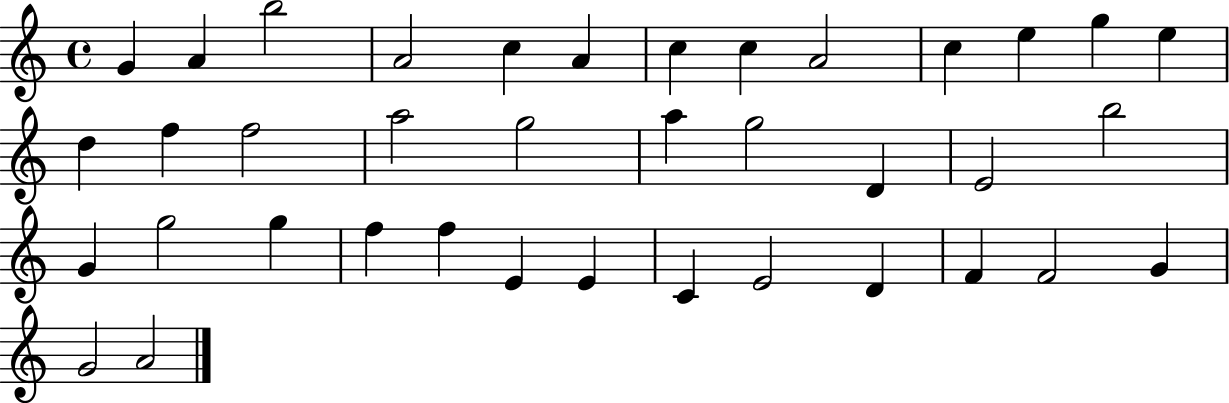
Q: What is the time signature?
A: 4/4